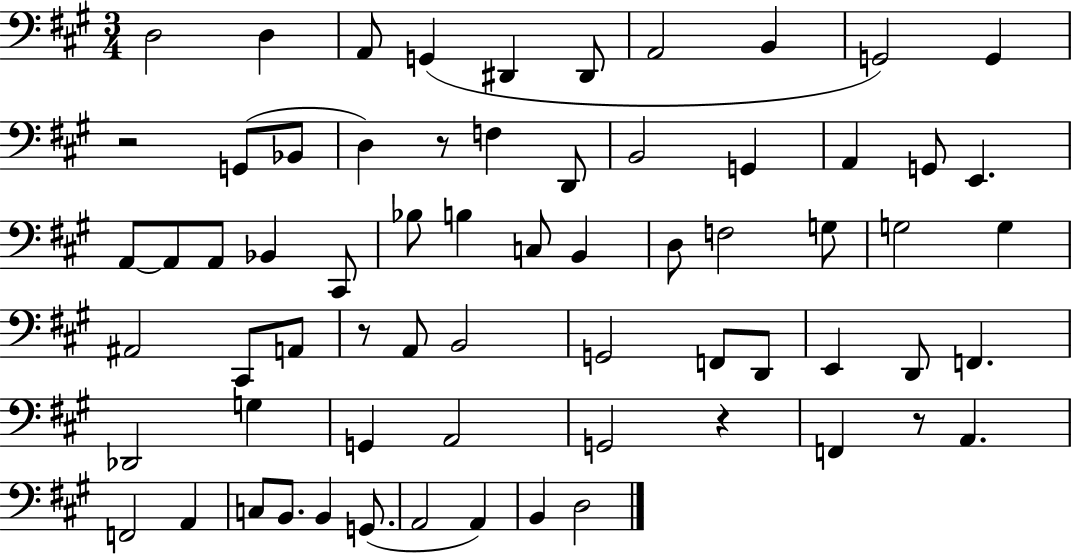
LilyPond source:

{
  \clef bass
  \numericTimeSignature
  \time 3/4
  \key a \major
  d2 d4 | a,8 g,4( dis,4 dis,8 | a,2 b,4 | g,2) g,4 | \break r2 g,8( bes,8 | d4) r8 f4 d,8 | b,2 g,4 | a,4 g,8 e,4. | \break a,8~ a,8 a,8 bes,4 cis,8 | bes8 b4 c8 b,4 | d8 f2 g8 | g2 g4 | \break ais,2 cis,8 a,8 | r8 a,8 b,2 | g,2 f,8 d,8 | e,4 d,8 f,4. | \break des,2 g4 | g,4 a,2 | g,2 r4 | f,4 r8 a,4. | \break f,2 a,4 | c8 b,8. b,4 g,8.( | a,2 a,4) | b,4 d2 | \break \bar "|."
}